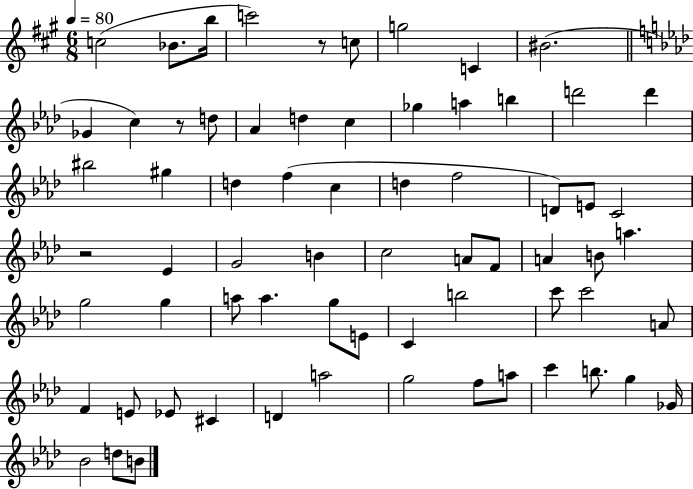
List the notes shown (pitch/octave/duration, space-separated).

C5/h Bb4/e. B5/s C6/h R/e C5/e G5/h C4/q B#4/h. Gb4/q C5/q R/e D5/e Ab4/q D5/q C5/q Gb5/q A5/q B5/q D6/h D6/q B#5/h G#5/q D5/q F5/q C5/q D5/q F5/h D4/e E4/e C4/h R/h Eb4/q G4/h B4/q C5/h A4/e F4/e A4/q B4/e A5/q. G5/h G5/q A5/e A5/q. G5/e E4/e C4/q B5/h C6/e C6/h A4/e F4/q E4/e Eb4/e C#4/q D4/q A5/h G5/h F5/e A5/e C6/q B5/e. G5/q Gb4/s Bb4/h D5/e B4/e